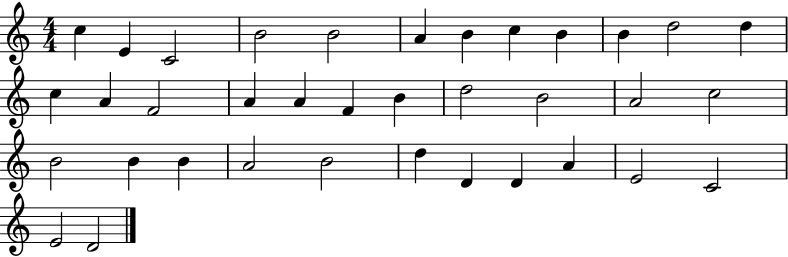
{
  \clef treble
  \numericTimeSignature
  \time 4/4
  \key c \major
  c''4 e'4 c'2 | b'2 b'2 | a'4 b'4 c''4 b'4 | b'4 d''2 d''4 | \break c''4 a'4 f'2 | a'4 a'4 f'4 b'4 | d''2 b'2 | a'2 c''2 | \break b'2 b'4 b'4 | a'2 b'2 | d''4 d'4 d'4 a'4 | e'2 c'2 | \break e'2 d'2 | \bar "|."
}